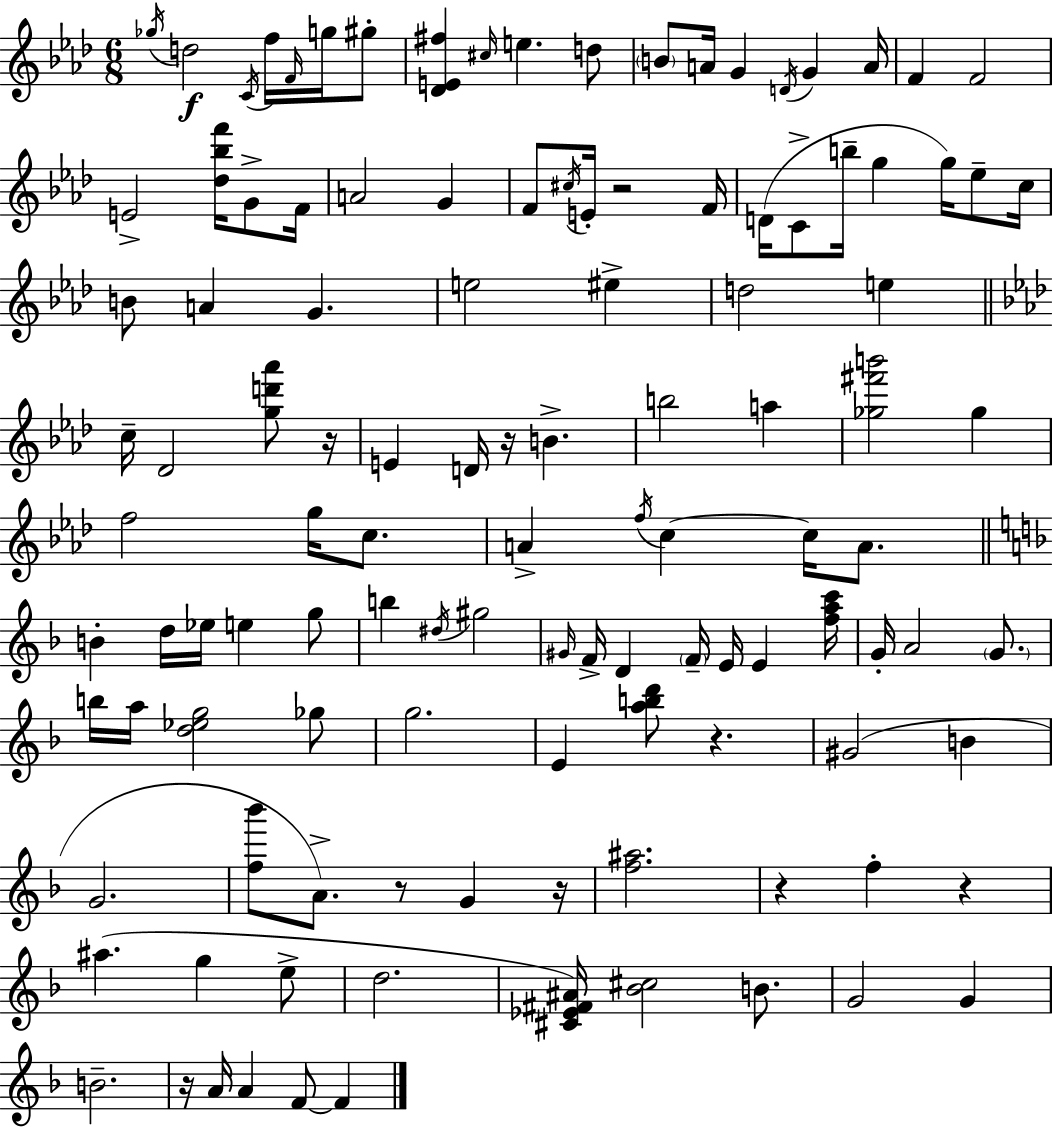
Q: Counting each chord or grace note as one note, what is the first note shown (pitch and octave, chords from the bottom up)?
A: Gb5